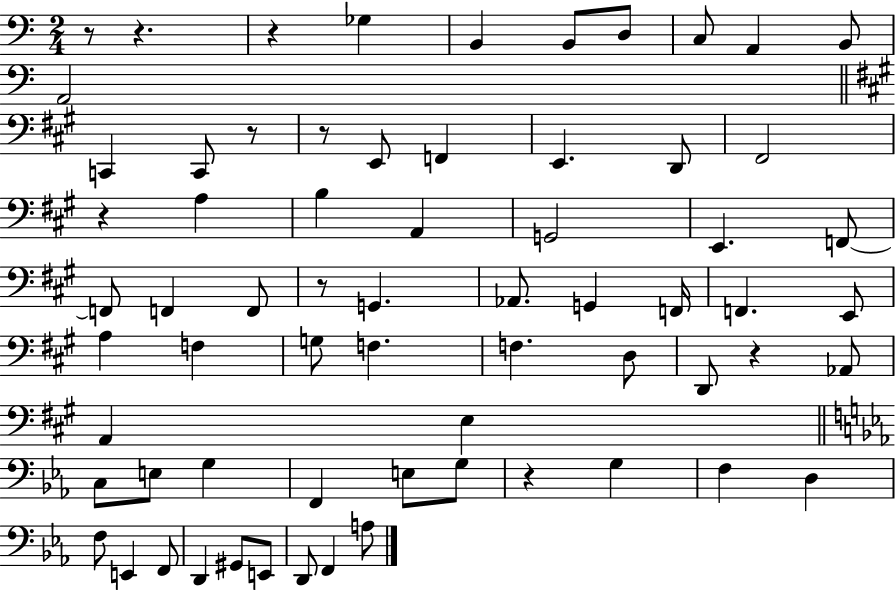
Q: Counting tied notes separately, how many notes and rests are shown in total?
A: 67